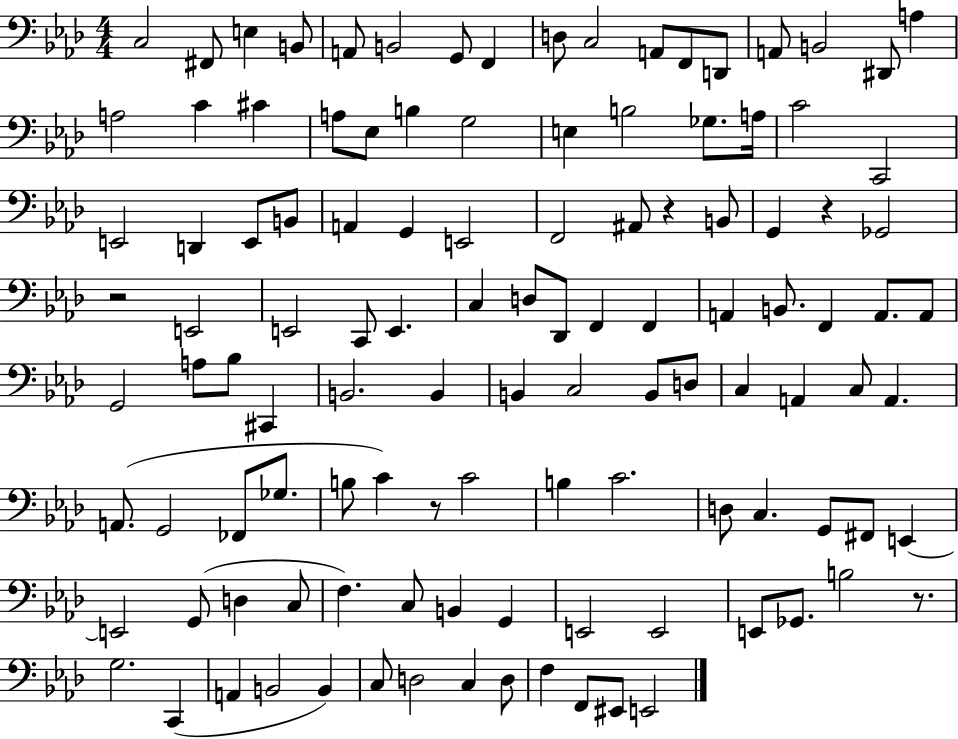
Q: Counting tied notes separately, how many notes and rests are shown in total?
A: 115